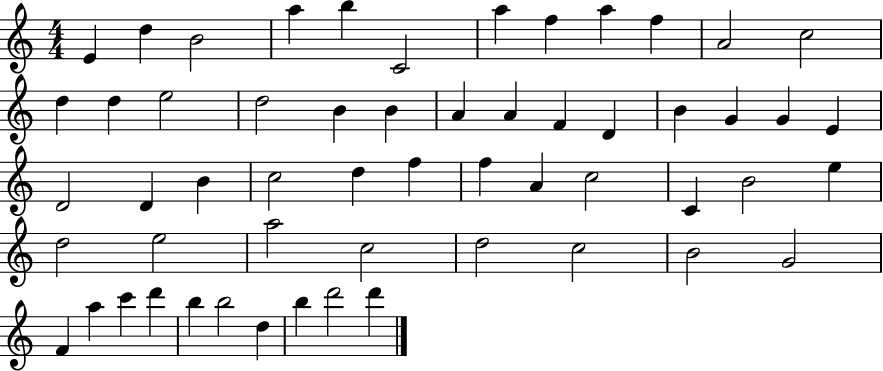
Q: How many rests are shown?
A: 0